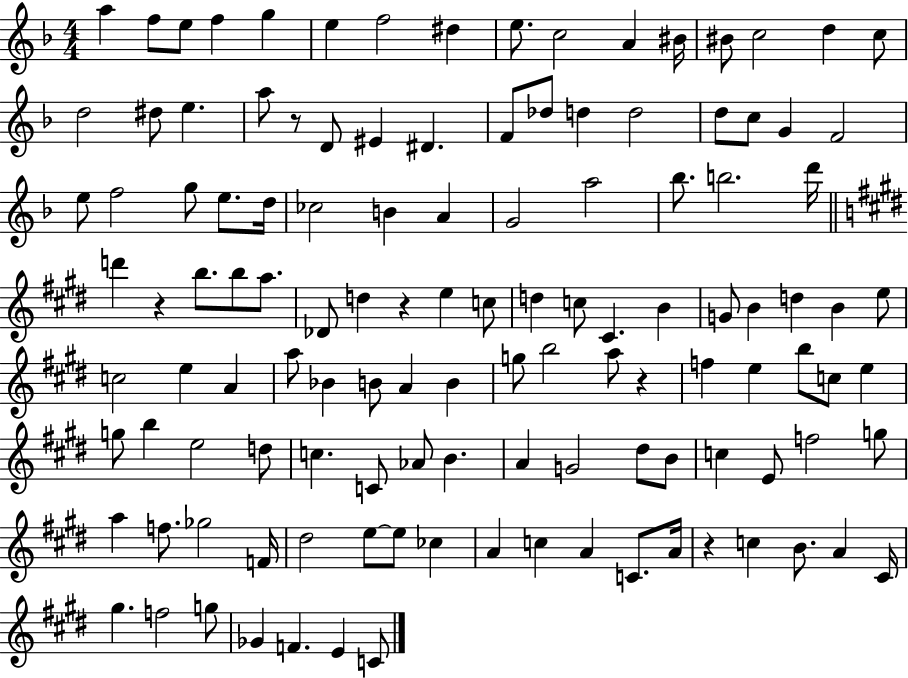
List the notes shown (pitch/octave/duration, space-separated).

A5/q F5/e E5/e F5/q G5/q E5/q F5/h D#5/q E5/e. C5/h A4/q B#4/s B#4/e C5/h D5/q C5/e D5/h D#5/e E5/q. A5/e R/e D4/e E#4/q D#4/q. F4/e Db5/e D5/q D5/h D5/e C5/e G4/q F4/h E5/e F5/h G5/e E5/e. D5/s Cb5/h B4/q A4/q G4/h A5/h Bb5/e. B5/h. D6/s D6/q R/q B5/e. B5/e A5/e. Db4/e D5/q R/q E5/q C5/e D5/q C5/e C#4/q. B4/q G4/e B4/q D5/q B4/q E5/e C5/h E5/q A4/q A5/e Bb4/q B4/e A4/q B4/q G5/e B5/h A5/e R/q F5/q E5/q B5/e C5/e E5/q G5/e B5/q E5/h D5/e C5/q. C4/e Ab4/e B4/q. A4/q G4/h D#5/e B4/e C5/q E4/e F5/h G5/e A5/q F5/e. Gb5/h F4/s D#5/h E5/e E5/e Cb5/q A4/q C5/q A4/q C4/e. A4/s R/q C5/q B4/e. A4/q C#4/s G#5/q. F5/h G5/e Gb4/q F4/q. E4/q C4/e